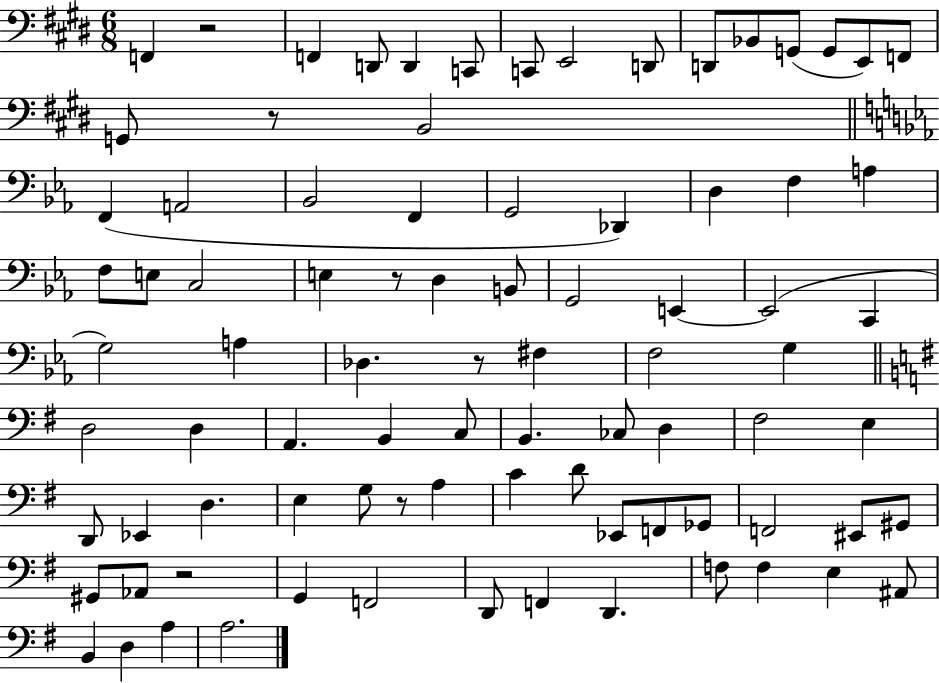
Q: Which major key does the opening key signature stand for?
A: E major